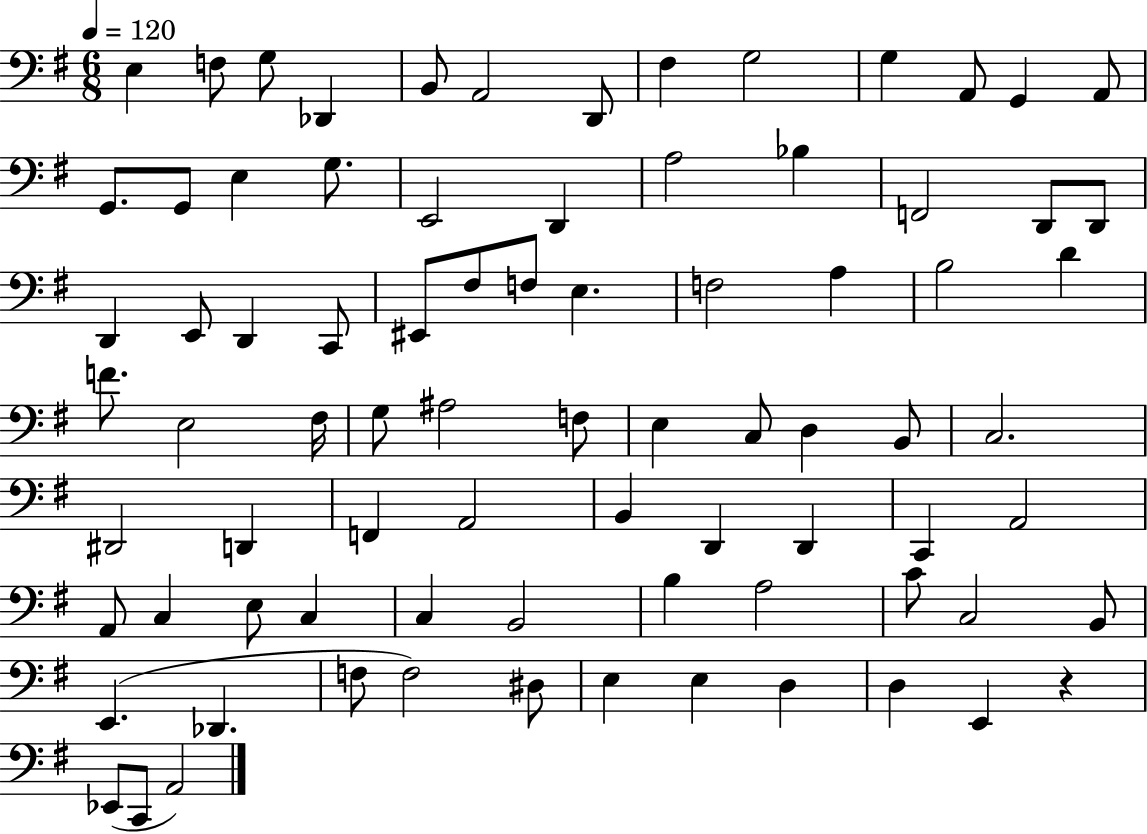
E3/q F3/e G3/e Db2/q B2/e A2/h D2/e F#3/q G3/h G3/q A2/e G2/q A2/e G2/e. G2/e E3/q G3/e. E2/h D2/q A3/h Bb3/q F2/h D2/e D2/e D2/q E2/e D2/q C2/e E#2/e F#3/e F3/e E3/q. F3/h A3/q B3/h D4/q F4/e. E3/h F#3/s G3/e A#3/h F3/e E3/q C3/e D3/q B2/e C3/h. D#2/h D2/q F2/q A2/h B2/q D2/q D2/q C2/q A2/h A2/e C3/q E3/e C3/q C3/q B2/h B3/q A3/h C4/e C3/h B2/e E2/q. Db2/q. F3/e F3/h D#3/e E3/q E3/q D3/q D3/q E2/q R/q Eb2/e C2/e A2/h